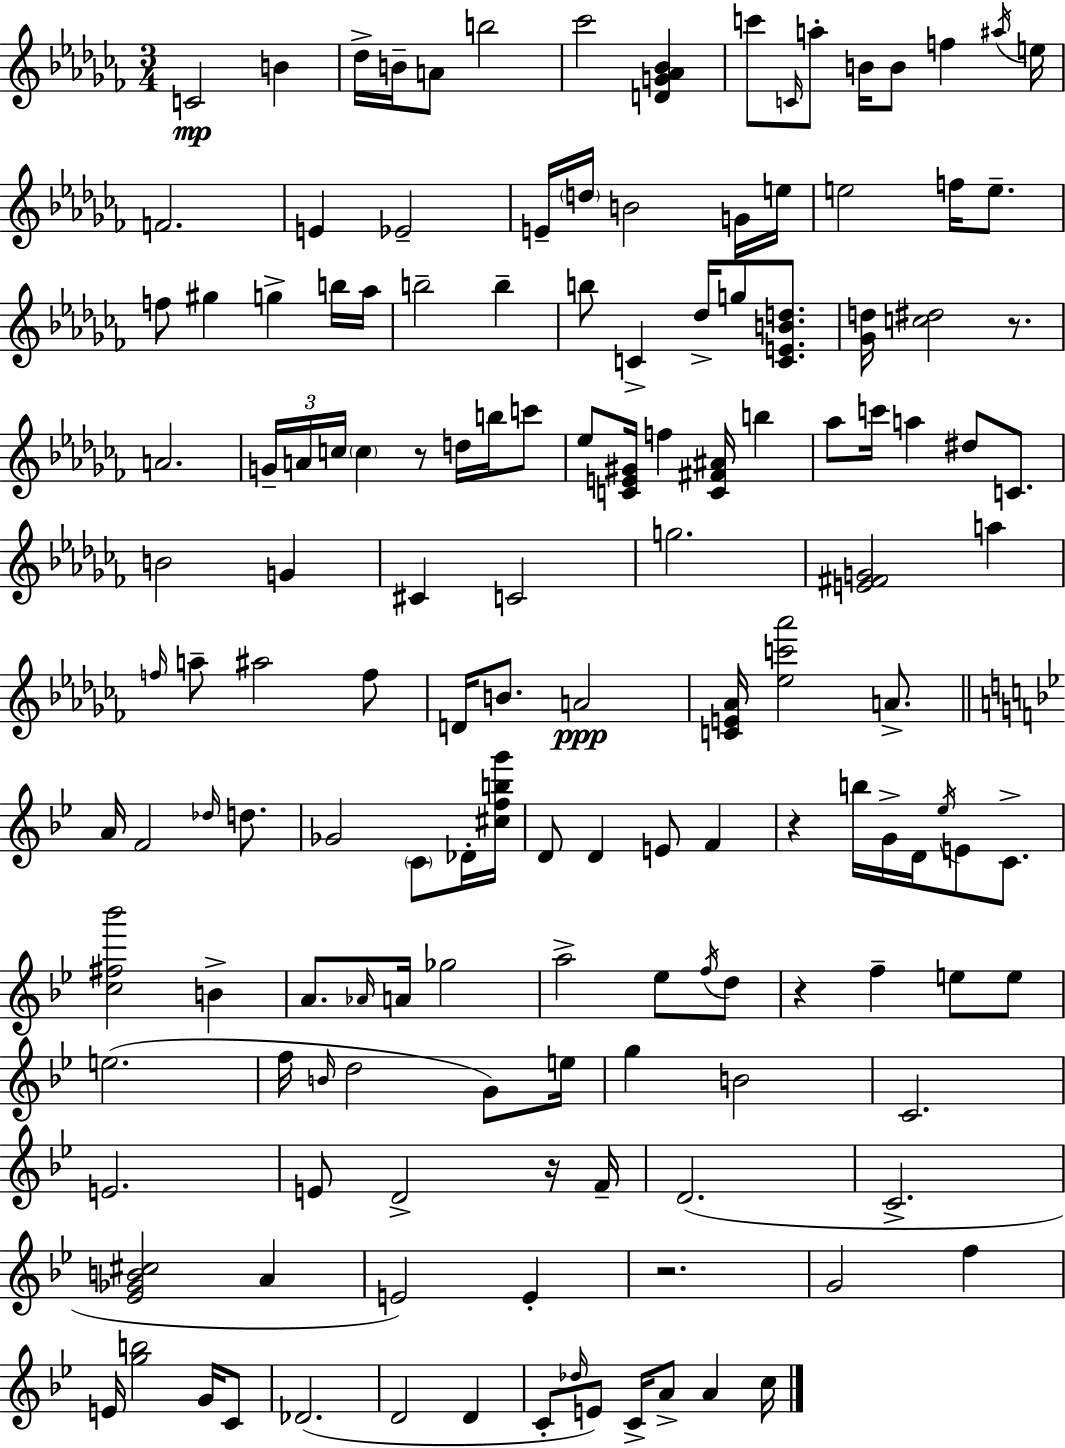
{
  \clef treble
  \numericTimeSignature
  \time 3/4
  \key aes \minor
  c'2\mp b'4 | des''16-> b'16-- a'8 b''2 | ces'''2 <d' g' aes' bes'>4 | c'''8 \grace { c'16 } a''8-. b'16 b'8 f''4 \acciaccatura { ais''16 } e''16 | \break f'2. | e'4 ees'2-- | e'16-- \parenthesize d''16 b'2 g'16 e''16 | e''2 f''16 e''8.-- | \break f''8 gis''4 g''4-> b''16 aes''16 | b''2-- b''4-- | b''8 c'4-> des''16-> g''8 <c' e' b' d''>8. | <ges' d''>16 <c'' dis''>2 r8. | \break a'2. | \tuplet 3/2 { g'16-- a'16 c''16 } \parenthesize c''4 r8 d''16 b''16 c'''8 | ees''8 <c' e' gis'>16 f''4 <c' fis' ais'>16 b''4 | aes''8 c'''16 a''4 dis''8 c'8. | \break b'2 g'4 | cis'4 c'2 | g''2. | <e' fis' g'>2 a''4 | \break \grace { f''16 } a''8-- ais''2 f''8 | d'16 b'8. a'2\ppp | <c' e' aes'>16 <ees'' c''' aes'''>2 a'8.-> | \bar "||" \break \key bes \major a'16 f'2 \grace { des''16 } d''8. | ges'2 \parenthesize c'8 des'16-. <cis'' f'' b'' g'''>16 | d'8 d'4 e'8 f'4 | r4 b''16 g'16-> d'16 \acciaccatura { ees''16 } e'8 c'8.-> | \break <c'' fis'' bes'''>2 b'4-> | a'8. \grace { aes'16 } a'16 ges''2 | a''2-> ees''8 \acciaccatura { f''16 } d''8 | r4 f''4-- e''8 e''8 | \break e''2.( | f''16 \grace { b'16 } d''2 g'8) e''16 | g''4 b'2 | c'2. | \break e'2. | e'8 d'2-> r16 f'16-- | d'2.( | c'2.-> | \break <ees' ges' b' cis''>2 a'4 | e'2) e'4-. | r2. | g'2 f''4 | \break e'16 <g'' b''>2 g'16 c'8 | des'2.( | d'2 d'4 | c'8-. \grace { des''16 } e'8) c'16-> a'8-> a'4 c''16 | \break \bar "|."
}